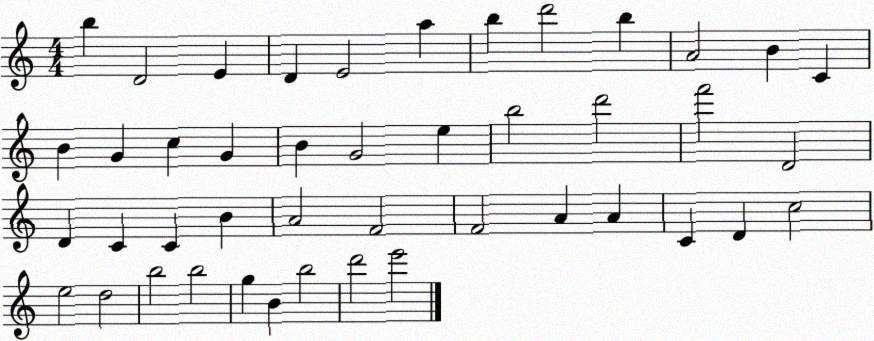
X:1
T:
M:4/4
L:1/8
K:C
b2 D4 E2 | D2 E4 a2 | b2 d'4 b2 | A4 B2 C2 |
B2 G2 c2 G2 | B2 G4 e2 | b4 d'4 | f'4 D4 |
D2 C2 C2 B2 | A4 F4 | F4 A2 A2 | C2 D2 c4 |
e4 d4 | b4 b4 | g2 B2 b4 | d'4 e'4 |]